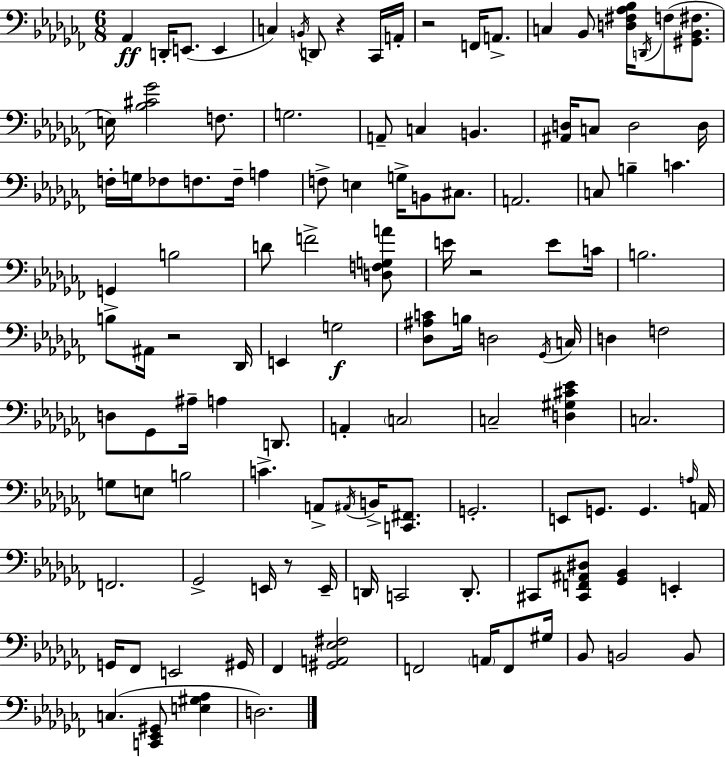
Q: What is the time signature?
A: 6/8